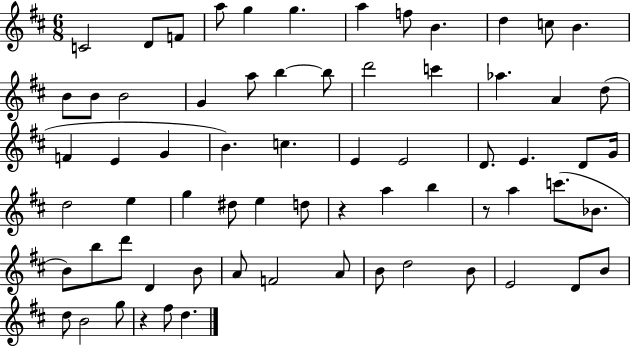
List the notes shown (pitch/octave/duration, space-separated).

C4/h D4/e F4/e A5/e G5/q G5/q. A5/q F5/e B4/q. D5/q C5/e B4/q. B4/e B4/e B4/h G4/q A5/e B5/q B5/e D6/h C6/q Ab5/q. A4/q D5/e F4/q E4/q G4/q B4/q. C5/q. E4/q E4/h D4/e. E4/q. D4/e G4/s D5/h E5/q G5/q D#5/e E5/q D5/e R/q A5/q B5/q R/e A5/q C6/e. Bb4/e. B4/e B5/e D6/e D4/q B4/e A4/e F4/h A4/e B4/e D5/h B4/e E4/h D4/e B4/e D5/e B4/h G5/e R/q F#5/e D5/q.